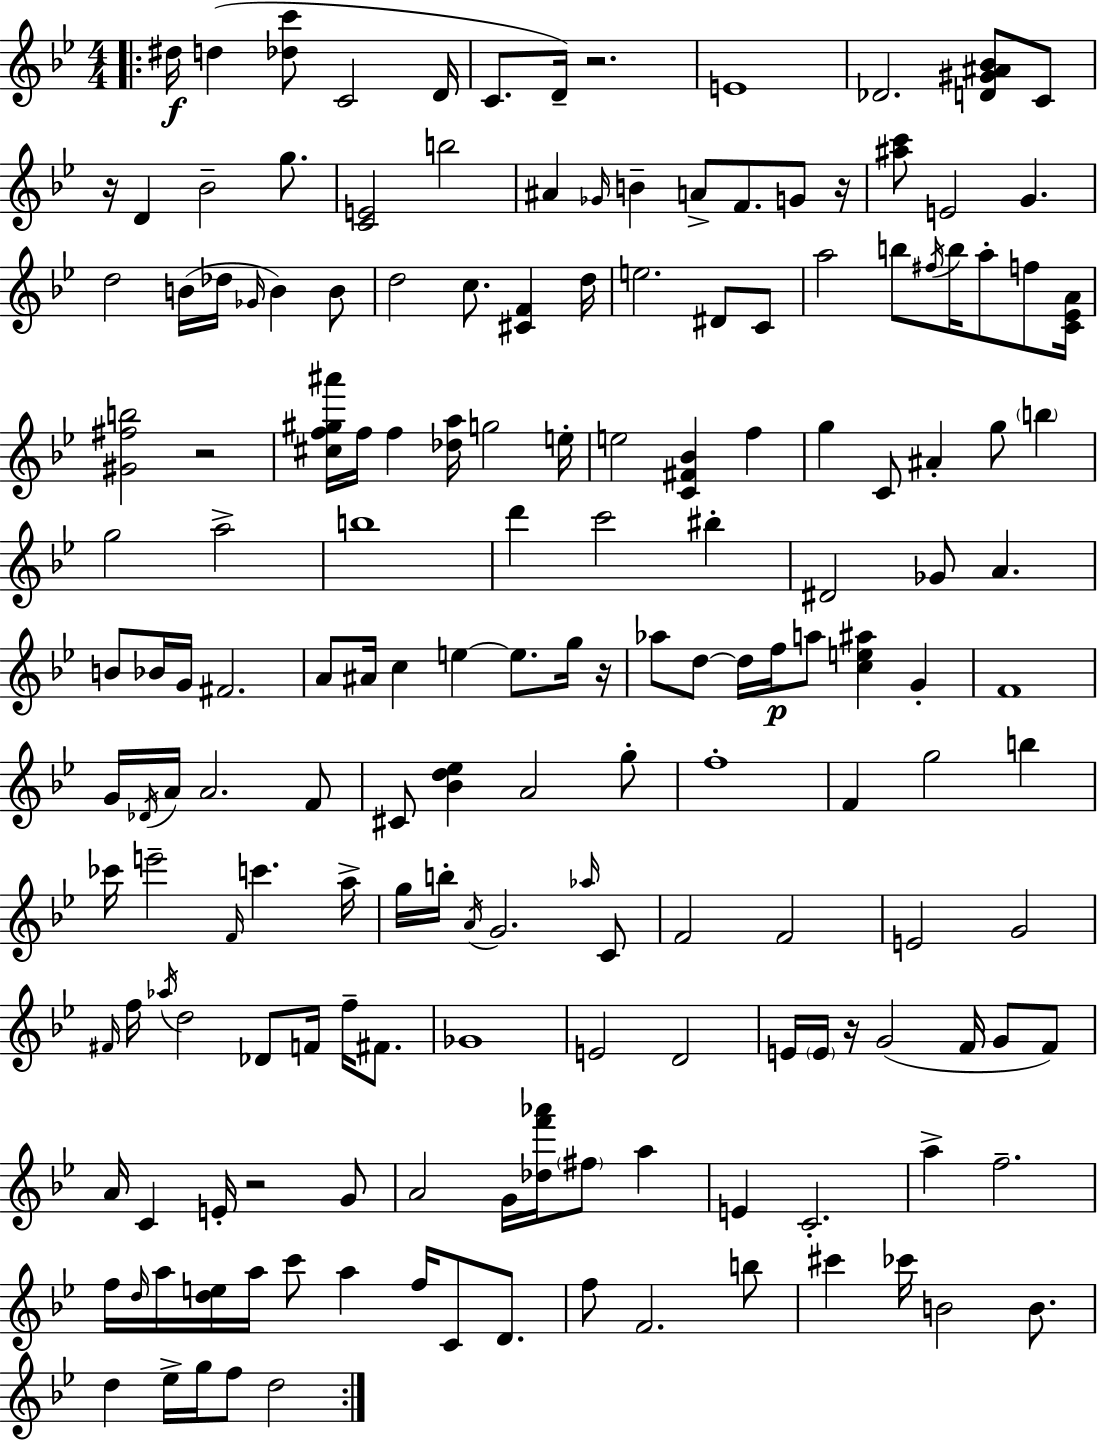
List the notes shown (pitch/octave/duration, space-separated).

D#5/s D5/q [Db5,C6]/e C4/h D4/s C4/e. D4/s R/h. E4/w Db4/h. [D4,G#4,A#4,Bb4]/e C4/e R/s D4/q Bb4/h G5/e. [C4,E4]/h B5/h A#4/q {Gb4/s} B4/q A4/e F4/e. G4/e R/s [A#5,C6]/e E4/h G4/q. D5/h B4/s Db5/s {Gb4/s} B4/q B4/e D5/h C5/e. [C#4,F4]/q D5/s E5/h. D#4/e C4/e A5/h B5/e {F#5/s} B5/s A5/e F5/e [C4,Eb4,A4]/s [G#4,F#5,B5]/h R/h [C#5,F5,G#5,A#6]/s F5/s F5/q [Db5,A5]/s G5/h E5/s E5/h [C4,F#4,Bb4]/q F5/q G5/q C4/e A#4/q G5/e B5/q G5/h A5/h B5/w D6/q C6/h B#5/q D#4/h Gb4/e A4/q. B4/e Bb4/s G4/s F#4/h. A4/e A#4/s C5/q E5/q E5/e. G5/s R/s Ab5/e D5/e D5/s F5/s A5/e [C5,E5,A#5]/q G4/q F4/w G4/s {Db4/s} A4/s A4/h. F4/e C#4/e [Bb4,D5,Eb5]/q A4/h G5/e F5/w F4/q G5/h B5/q Cb6/s E6/h {F4/s} C6/q. A5/s G5/s B5/s {A4/s} G4/h. {Ab5/s} C4/e F4/h F4/h E4/h G4/h {F#4/s} F5/s {Ab5/s} D5/h Db4/e F4/s F5/s F#4/e. Gb4/w E4/h D4/h E4/s E4/s R/s G4/h F4/s G4/e F4/e A4/s C4/q E4/s R/h G4/e A4/h G4/s [Db5,F6,Ab6]/s F#5/e A5/q E4/q C4/h. A5/q F5/h. F5/s {D5/s} A5/s [D5,E5]/s A5/s C6/e A5/q F5/s C4/e D4/e. F5/e F4/h. B5/e C#6/q Cb6/s B4/h B4/e. D5/q Eb5/s G5/s F5/e D5/h